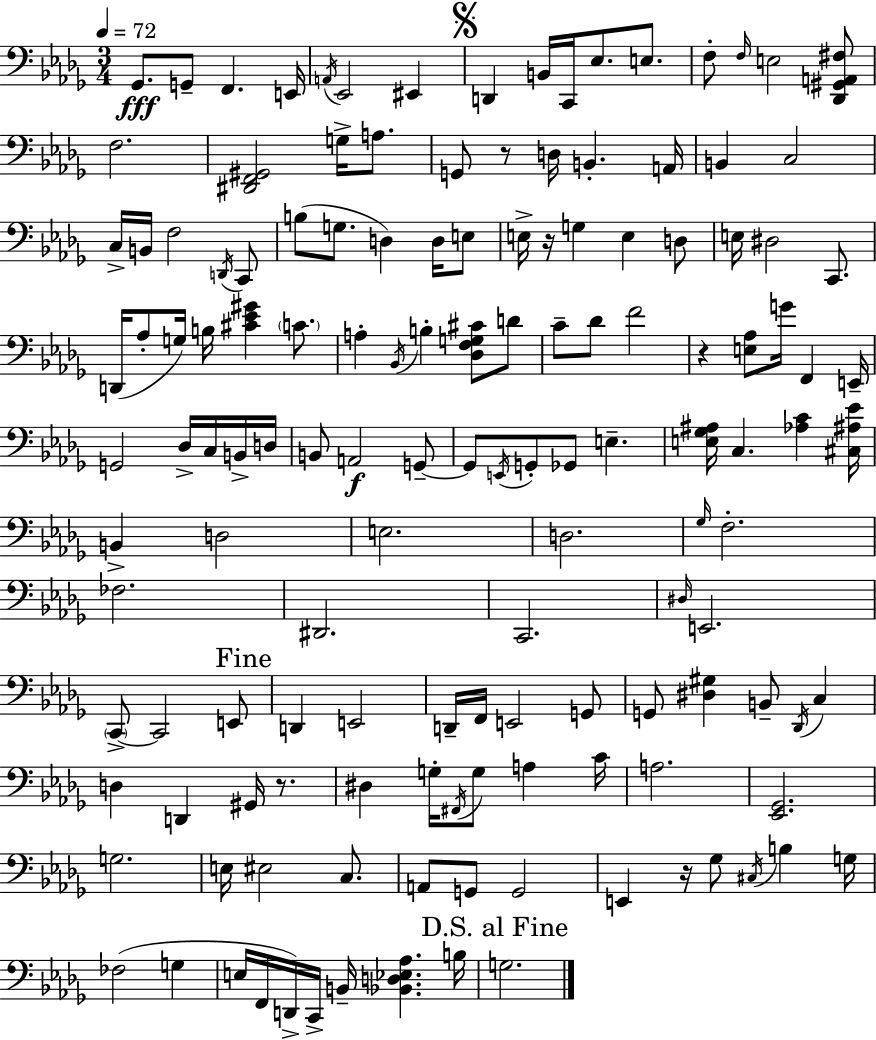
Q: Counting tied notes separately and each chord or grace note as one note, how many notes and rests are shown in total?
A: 141